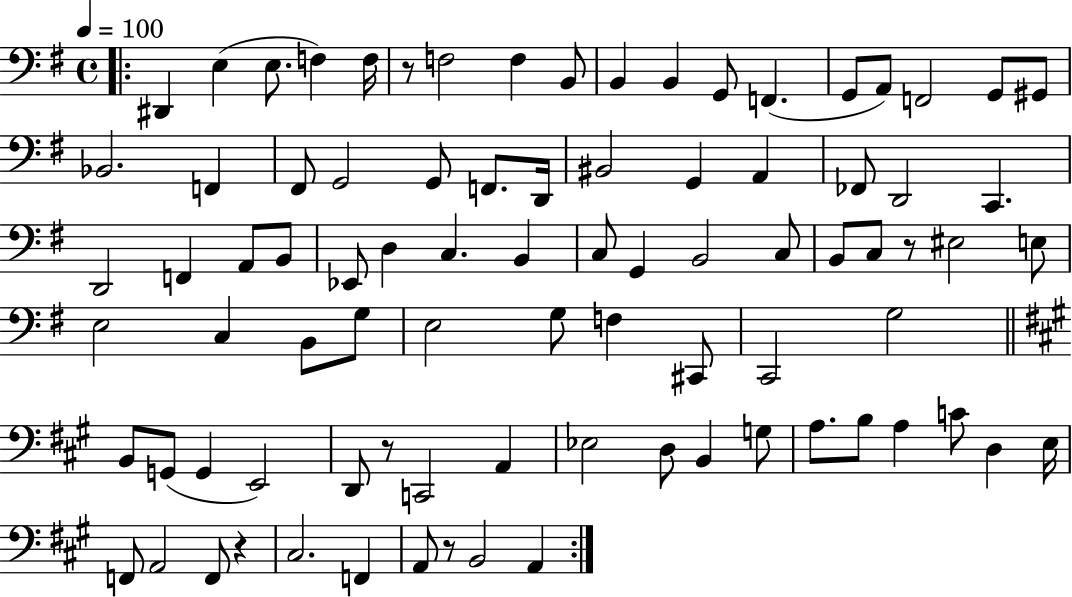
D#2/q E3/q E3/e. F3/q F3/s R/e F3/h F3/q B2/e B2/q B2/q G2/e F2/q. G2/e A2/e F2/h G2/e G#2/e Bb2/h. F2/q F#2/e G2/h G2/e F2/e. D2/s B#2/h G2/q A2/q Fb2/e D2/h C2/q. D2/h F2/q A2/e B2/e Eb2/e D3/q C3/q. B2/q C3/e G2/q B2/h C3/e B2/e C3/e R/e E#3/h E3/e E3/h C3/q B2/e G3/e E3/h G3/e F3/q C#2/e C2/h G3/h B2/e G2/e G2/q E2/h D2/e R/e C2/h A2/q Eb3/h D3/e B2/q G3/e A3/e. B3/e A3/q C4/e D3/q E3/s F2/e A2/h F2/e R/q C#3/h. F2/q A2/e R/e B2/h A2/q